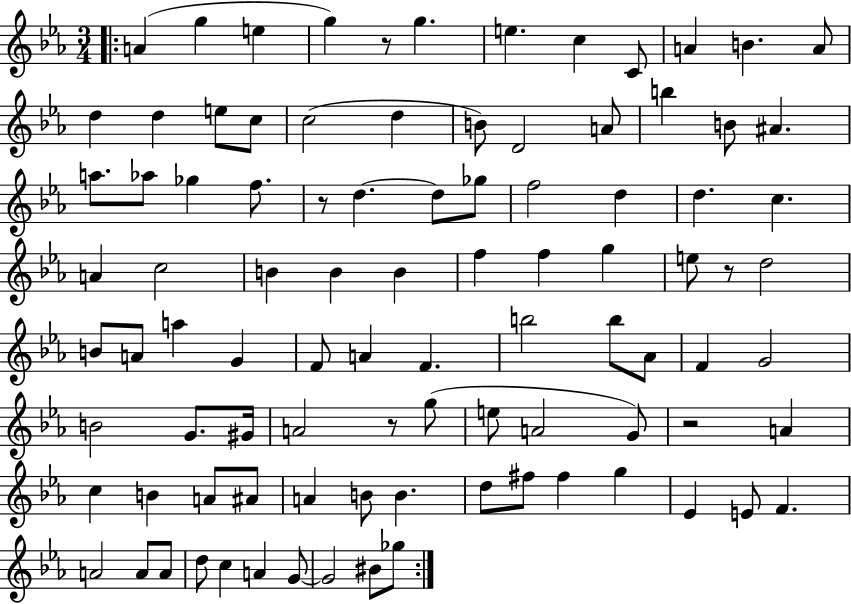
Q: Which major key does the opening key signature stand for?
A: Eb major